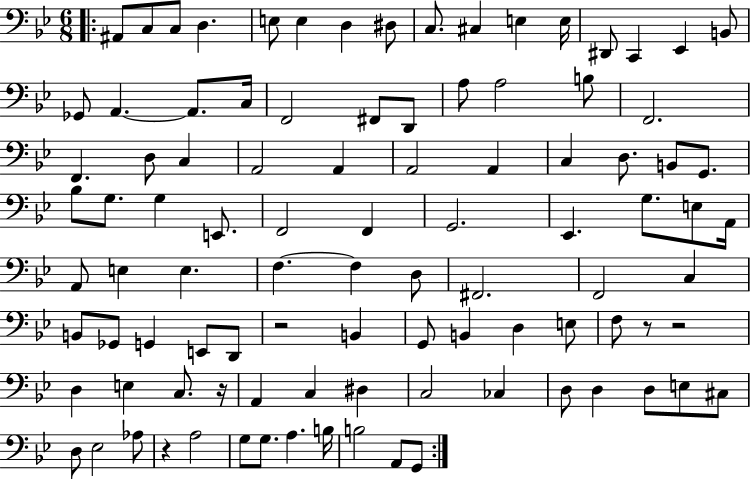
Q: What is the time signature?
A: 6/8